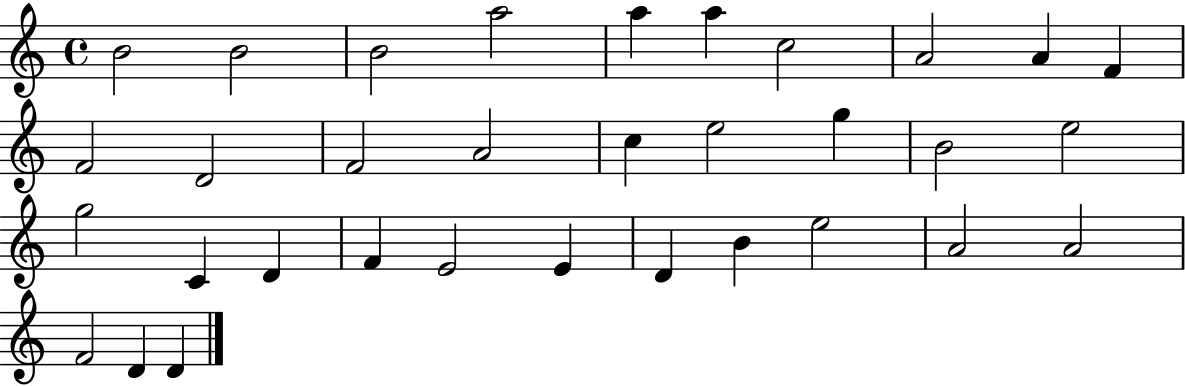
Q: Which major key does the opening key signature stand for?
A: C major